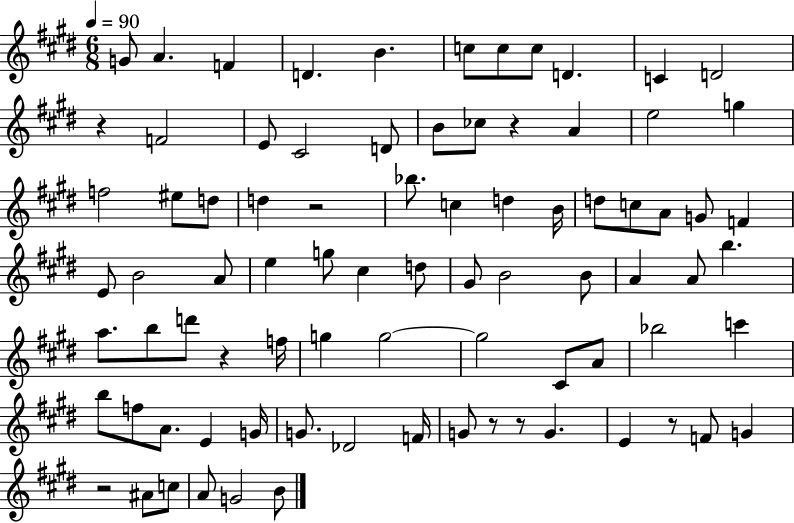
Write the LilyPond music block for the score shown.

{
  \clef treble
  \numericTimeSignature
  \time 6/8
  \key e \major
  \tempo 4 = 90
  g'8 a'4. f'4 | d'4. b'4. | c''8 c''8 c''8 d'4. | c'4 d'2 | \break r4 f'2 | e'8 cis'2 d'8 | b'8 ces''8 r4 a'4 | e''2 g''4 | \break f''2 eis''8 d''8 | d''4 r2 | bes''8. c''4 d''4 b'16 | d''8 c''8 a'8 g'8 f'4 | \break e'8 b'2 a'8 | e''4 g''8 cis''4 d''8 | gis'8 b'2 b'8 | a'4 a'8 b''4. | \break a''8. b''8 d'''8 r4 f''16 | g''4 g''2~ | g''2 cis'8 a'8 | bes''2 c'''4 | \break b''8 f''8 a'8. e'4 g'16 | g'8. des'2 f'16 | g'8 r8 r8 g'4. | e'4 r8 f'8 g'4 | \break r2 ais'8 c''8 | a'8 g'2 b'8 | \bar "|."
}